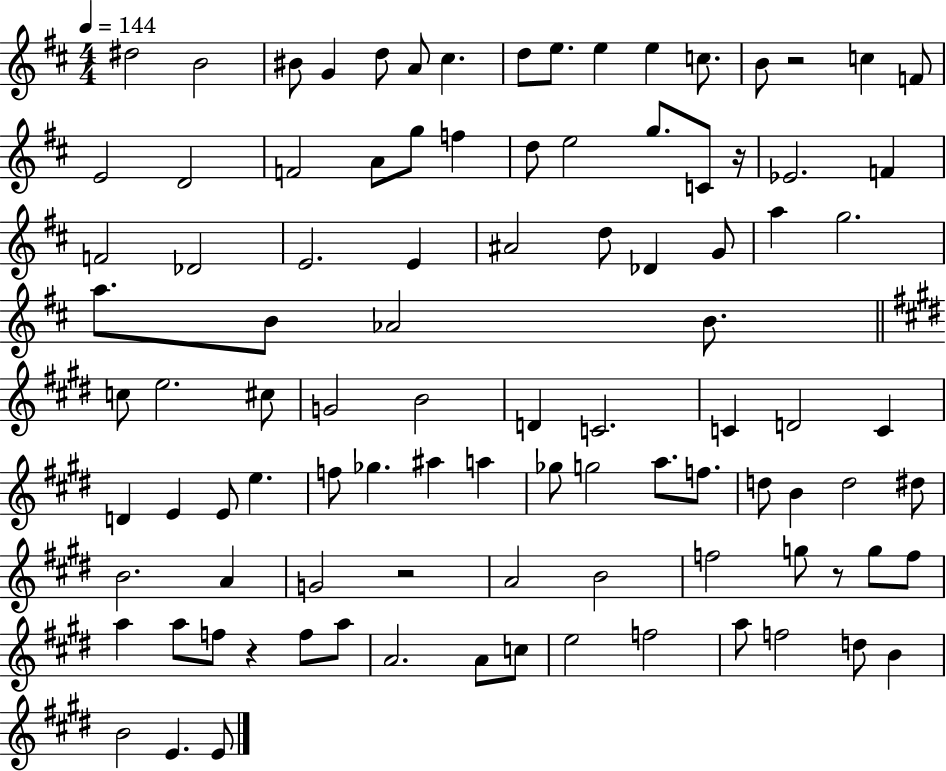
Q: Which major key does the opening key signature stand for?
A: D major